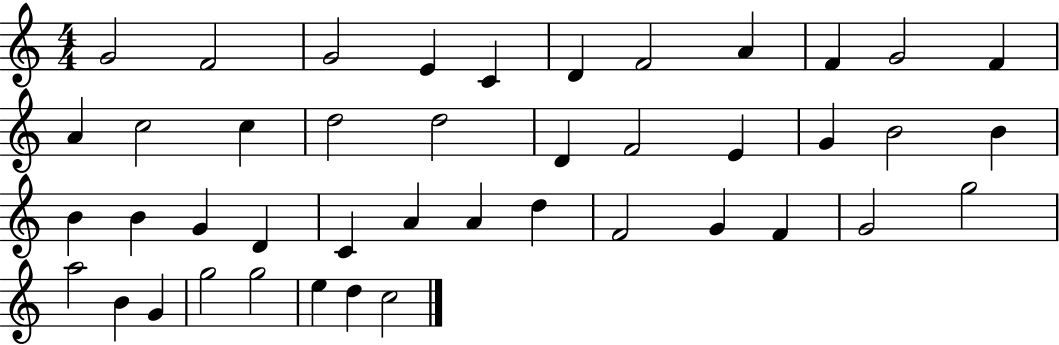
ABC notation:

X:1
T:
M:4/4
L:1/8
K:C
G4 F4 | G4 E2 C2 | D2 F4 A2 | F2 G4 F2 |
A2 c4 c2 | d4 d4 | D2 F4 E2 | G2 B4 B2 |
B2 B2 G2 D2 | C2 A2 A2 d2 | F4 G2 F2 | G4 g4 |
a4 B2 G2 | g4 g4 | e2 d2 c4 |]